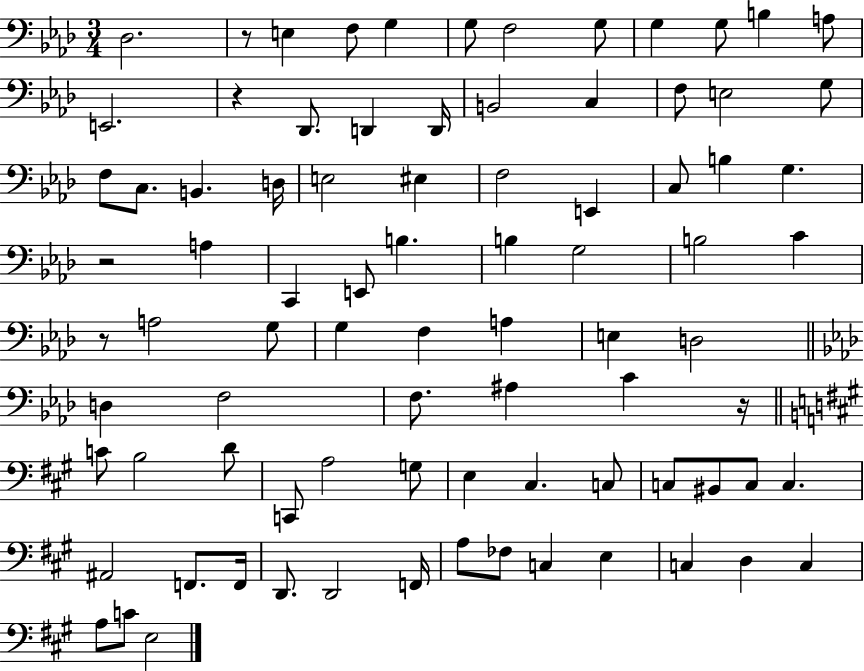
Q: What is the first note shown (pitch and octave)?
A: Db3